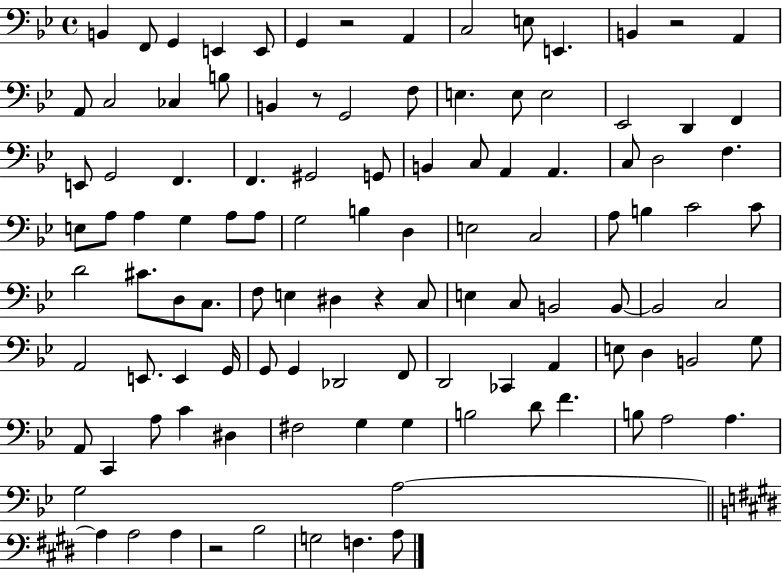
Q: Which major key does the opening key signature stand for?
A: Bb major